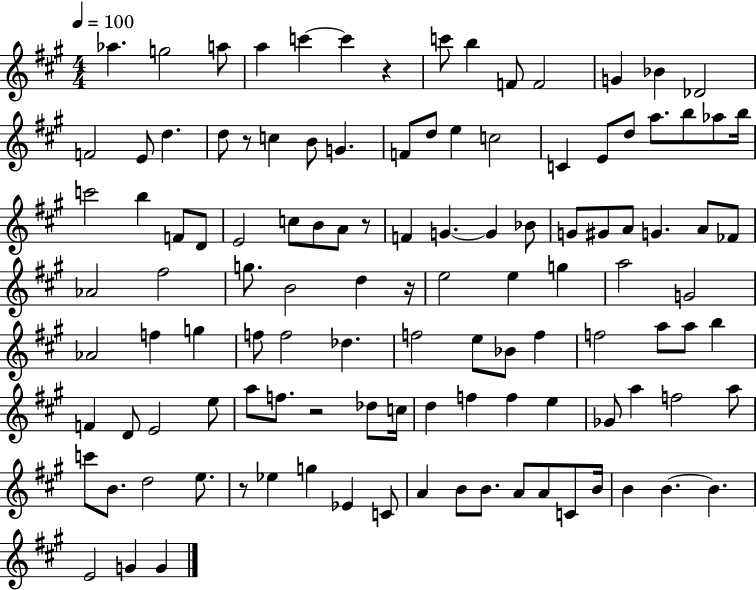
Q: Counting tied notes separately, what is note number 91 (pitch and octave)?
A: B4